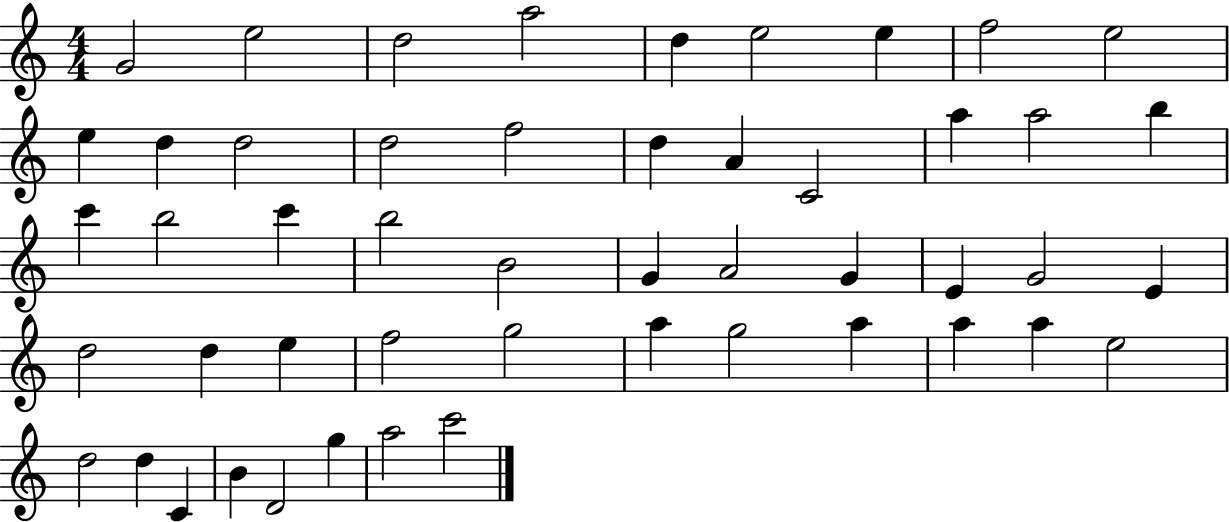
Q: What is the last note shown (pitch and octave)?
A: C6